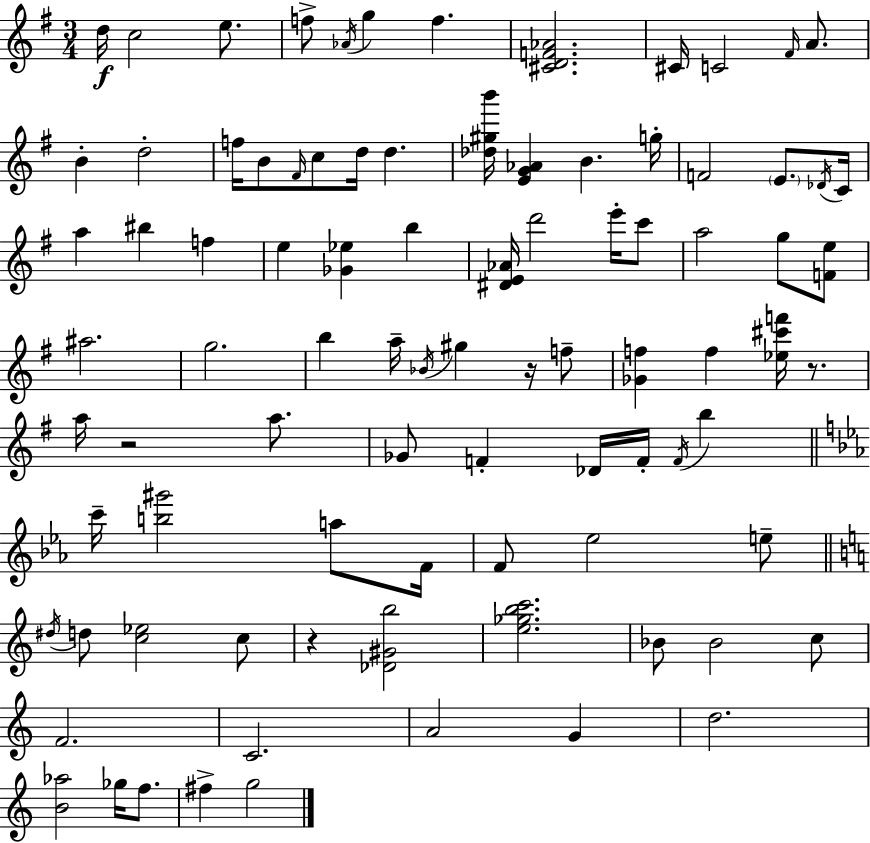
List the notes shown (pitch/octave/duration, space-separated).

D5/s C5/h E5/e. F5/e {Ab4/s} G5/q F5/q. [C#4,D4,F4,Ab4]/h. C#4/s C4/h {F#4/s} A4/e. B4/q D5/h F5/s B4/e {F#4/s} C5/e D5/s D5/q. [Db5,G#5,B6]/s [E4,G4,Ab4]/q B4/q. G5/s F4/h E4/e. {Db4/s} C4/s A5/q B#5/q F5/q E5/q [Gb4,Eb5]/q B5/q [D#4,E4,Ab4]/s D6/h E6/s C6/e A5/h G5/e [F4,E5]/e A#5/h. G5/h. B5/q A5/s {Bb4/s} G#5/q R/s F5/e [Gb4,F5]/q F5/q [Eb5,C#6,F6]/s R/e. A5/s R/h A5/e. Gb4/e F4/q Db4/s F4/s {F4/s} B5/q C6/s [B5,G#6]/h A5/e F4/s F4/e Eb5/h E5/e {D#5/s} D5/e [C5,Eb5]/h C5/e R/q [Db4,G#4,B5]/h [E5,Gb5,B5,C6]/h. Bb4/e Bb4/h C5/e F4/h. C4/h. A4/h G4/q D5/h. [B4,Ab5]/h Gb5/s F5/e. F#5/q G5/h